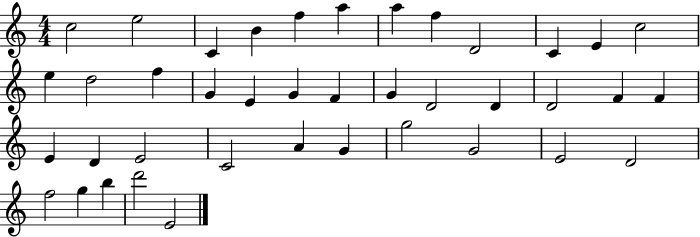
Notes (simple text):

C5/h E5/h C4/q B4/q F5/q A5/q A5/q F5/q D4/h C4/q E4/q C5/h E5/q D5/h F5/q G4/q E4/q G4/q F4/q G4/q D4/h D4/q D4/h F4/q F4/q E4/q D4/q E4/h C4/h A4/q G4/q G5/h G4/h E4/h D4/h F5/h G5/q B5/q D6/h E4/h